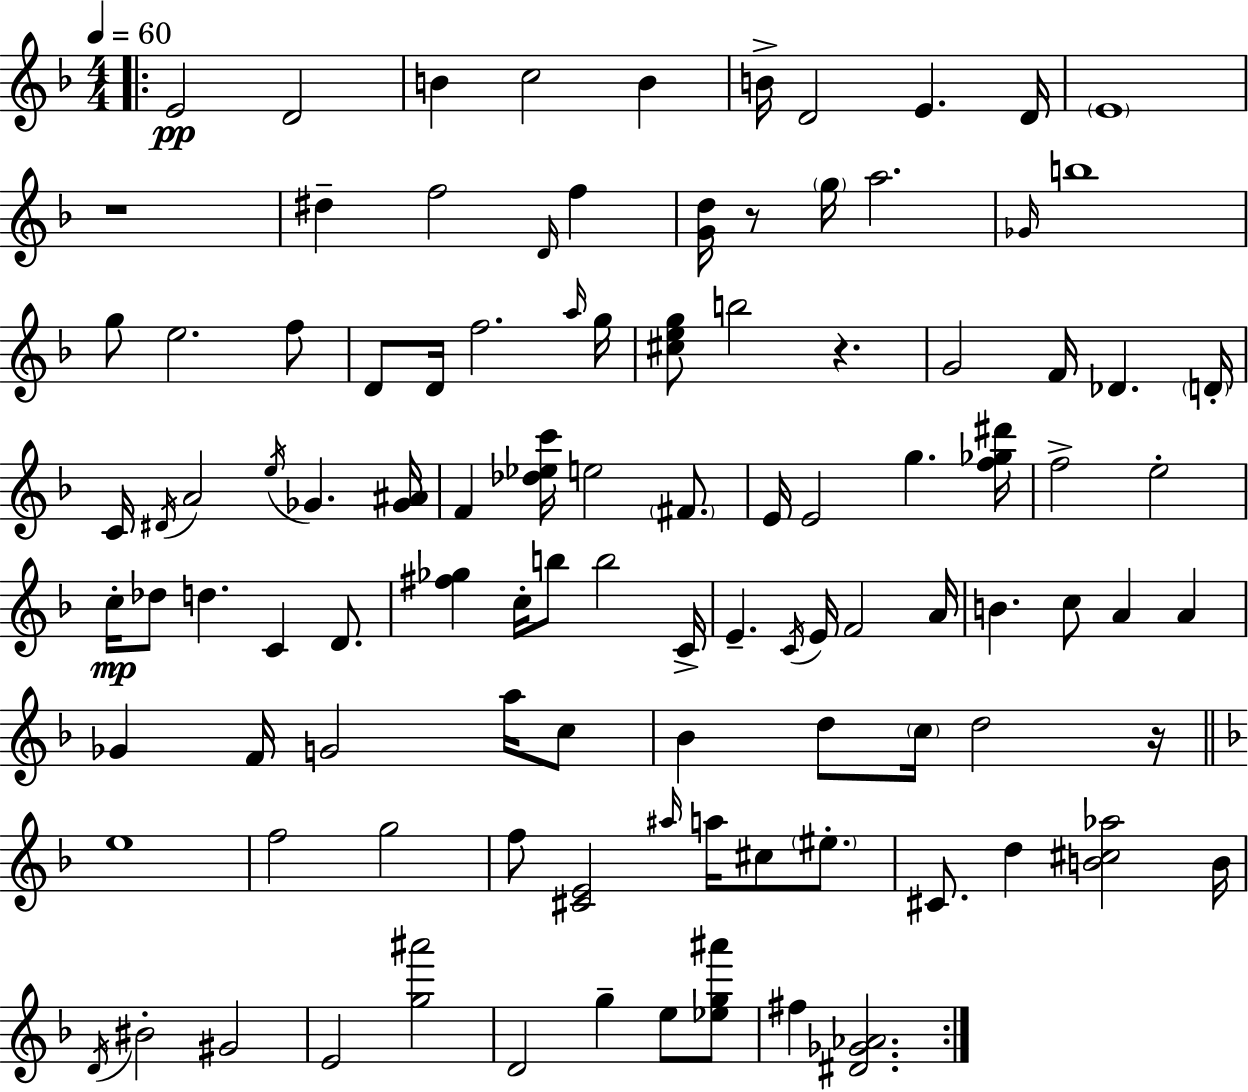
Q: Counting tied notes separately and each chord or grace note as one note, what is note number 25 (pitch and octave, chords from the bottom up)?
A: F5